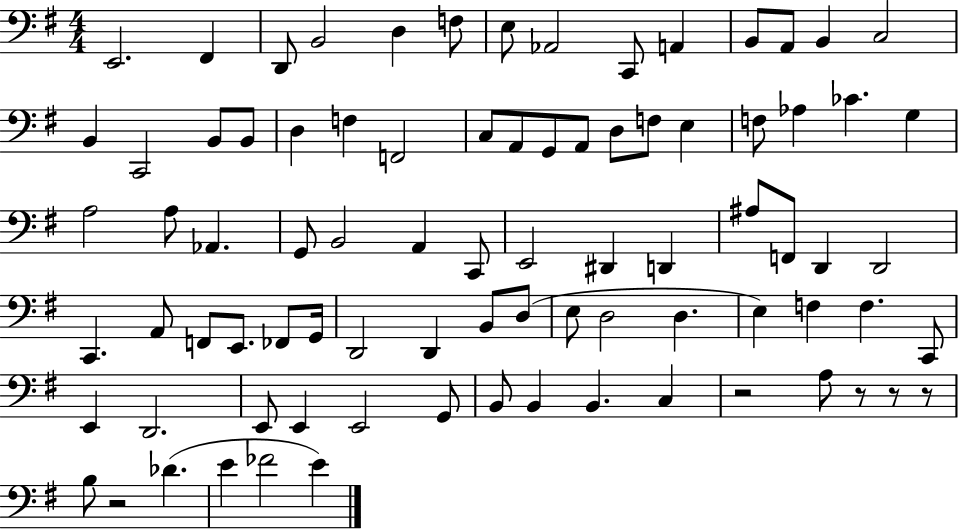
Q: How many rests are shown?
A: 5